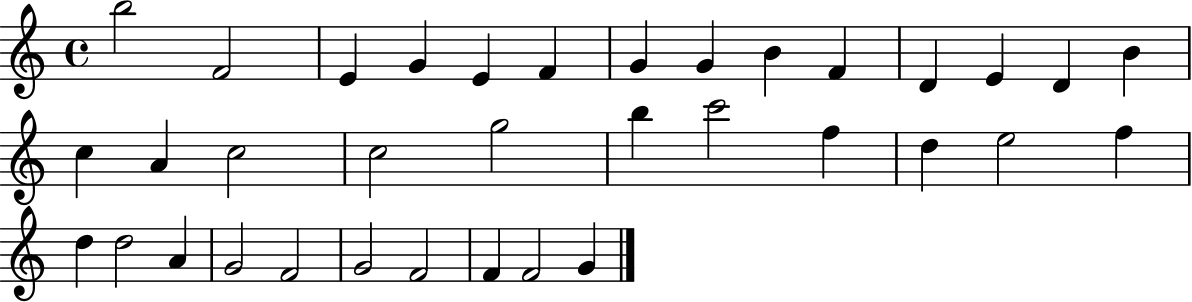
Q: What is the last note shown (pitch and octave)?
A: G4